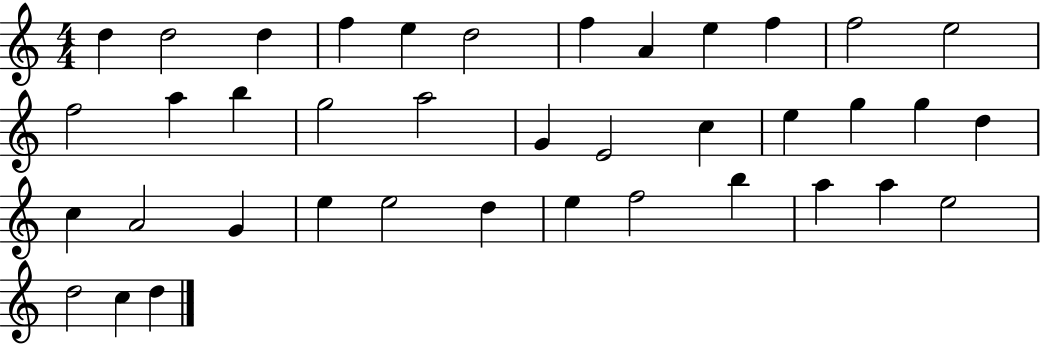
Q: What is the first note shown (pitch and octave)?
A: D5